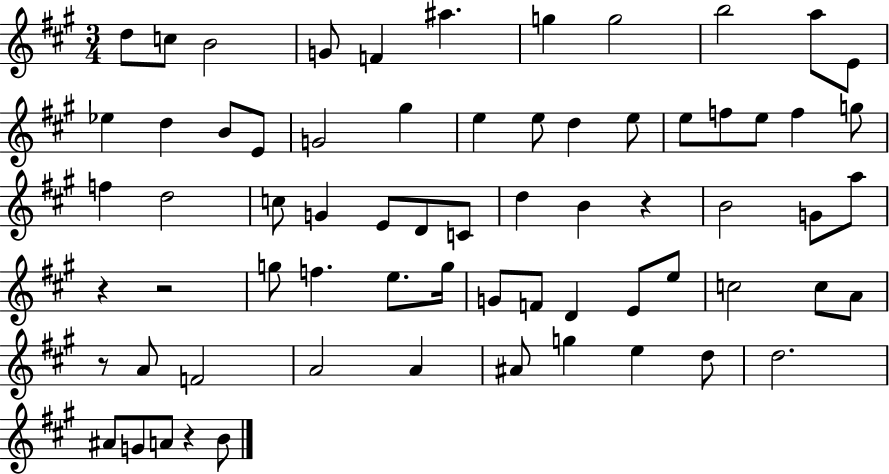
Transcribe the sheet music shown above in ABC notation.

X:1
T:
M:3/4
L:1/8
K:A
d =c B4 | =G =F2 ^a3 | =g2 =g4 | b4 a E |
_e2 d2 B =E | =G4 ^g2 | e2 e d2 e | e =f e =f2 =g |
=f2 d4 | =c =G2 E D =C | d2 B2 z2 | B4 =G a |
z2 z4 | =g =f3 e3/2 =g/2 | =G =F D2 E e | =c4 =c A |
z A =F4 | A4 A2 | ^A =g2 e2 d | d6 |
^A =G =A z2 B |]